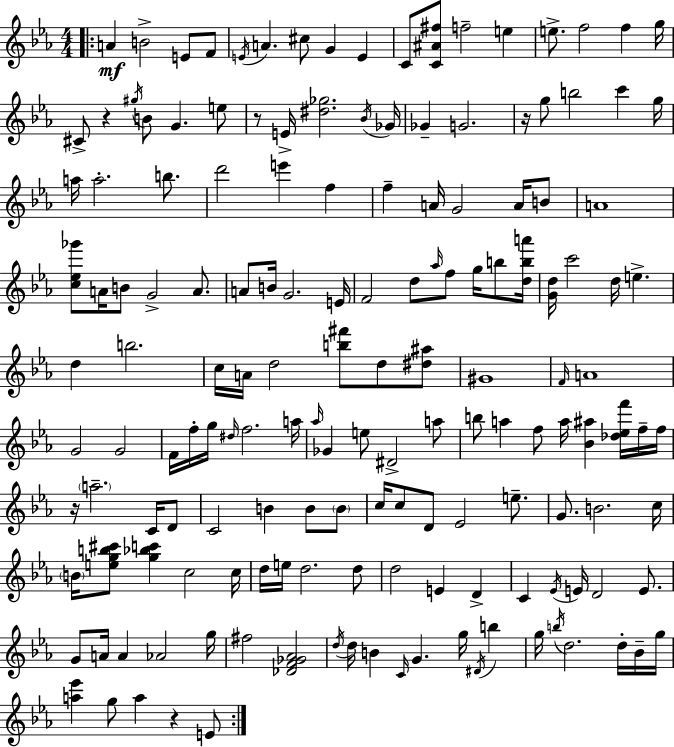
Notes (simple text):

A4/q B4/h E4/e F4/e {E4/s} A4/q. C#5/e G4/q E4/q C4/e [C4,A#4,F#5]/e F5/h E5/q E5/e. F5/h F5/q G5/s C#4/e R/q {G#5/s} B4/e G4/q. E5/e R/e E4/s [D#5,Gb5]/h. {Bb4/s} Gb4/s Gb4/q G4/h. R/s G5/e B5/h C6/q G5/s A5/s A5/h. B5/e. D6/h E6/q F5/q F5/q A4/s G4/h A4/s B4/e A4/w [C5,Eb5,Gb6]/e A4/s B4/e G4/h A4/e. A4/e B4/s G4/h. E4/s F4/h D5/e {Ab5/s} F5/e G5/s B5/e [D5,B5,A6]/s [G4,D5]/s C6/h D5/s E5/q. D5/q B5/h. C5/s A4/s D5/h [B5,F#6]/e D5/e [D#5,A#5]/e G#4/w {F4/s} A4/w G4/h G4/h F4/s F5/s G5/s {D#5/s} F5/h. A5/s {Ab5/s} Gb4/q E5/e D#4/h A5/e B5/e A5/q F5/e A5/s [Bb4,A#5]/q [Db5,Eb5,F6]/s F5/s F5/s R/s A5/h. C4/s D4/e C4/h B4/q B4/e B4/e C5/s C5/e D4/e Eb4/h E5/e. G4/e. B4/h. C5/s B4/s [E5,G5,B5,C#6]/e [G5,Bb5,C6]/q C5/h C5/s D5/s E5/s D5/h. D5/e D5/h E4/q D4/q C4/q {Eb4/s} E4/s D4/h E4/e. G4/e A4/s A4/q Ab4/h G5/s F#5/h [Db4,F4,Gb4,Ab4]/h {D5/s} D5/s B4/q {C4/s} G4/q. G5/s {D#4/s} B5/q G5/s {B5/s} D5/h. D5/s Bb4/s G5/s [A5,Eb6]/q G5/e A5/q R/q E4/e